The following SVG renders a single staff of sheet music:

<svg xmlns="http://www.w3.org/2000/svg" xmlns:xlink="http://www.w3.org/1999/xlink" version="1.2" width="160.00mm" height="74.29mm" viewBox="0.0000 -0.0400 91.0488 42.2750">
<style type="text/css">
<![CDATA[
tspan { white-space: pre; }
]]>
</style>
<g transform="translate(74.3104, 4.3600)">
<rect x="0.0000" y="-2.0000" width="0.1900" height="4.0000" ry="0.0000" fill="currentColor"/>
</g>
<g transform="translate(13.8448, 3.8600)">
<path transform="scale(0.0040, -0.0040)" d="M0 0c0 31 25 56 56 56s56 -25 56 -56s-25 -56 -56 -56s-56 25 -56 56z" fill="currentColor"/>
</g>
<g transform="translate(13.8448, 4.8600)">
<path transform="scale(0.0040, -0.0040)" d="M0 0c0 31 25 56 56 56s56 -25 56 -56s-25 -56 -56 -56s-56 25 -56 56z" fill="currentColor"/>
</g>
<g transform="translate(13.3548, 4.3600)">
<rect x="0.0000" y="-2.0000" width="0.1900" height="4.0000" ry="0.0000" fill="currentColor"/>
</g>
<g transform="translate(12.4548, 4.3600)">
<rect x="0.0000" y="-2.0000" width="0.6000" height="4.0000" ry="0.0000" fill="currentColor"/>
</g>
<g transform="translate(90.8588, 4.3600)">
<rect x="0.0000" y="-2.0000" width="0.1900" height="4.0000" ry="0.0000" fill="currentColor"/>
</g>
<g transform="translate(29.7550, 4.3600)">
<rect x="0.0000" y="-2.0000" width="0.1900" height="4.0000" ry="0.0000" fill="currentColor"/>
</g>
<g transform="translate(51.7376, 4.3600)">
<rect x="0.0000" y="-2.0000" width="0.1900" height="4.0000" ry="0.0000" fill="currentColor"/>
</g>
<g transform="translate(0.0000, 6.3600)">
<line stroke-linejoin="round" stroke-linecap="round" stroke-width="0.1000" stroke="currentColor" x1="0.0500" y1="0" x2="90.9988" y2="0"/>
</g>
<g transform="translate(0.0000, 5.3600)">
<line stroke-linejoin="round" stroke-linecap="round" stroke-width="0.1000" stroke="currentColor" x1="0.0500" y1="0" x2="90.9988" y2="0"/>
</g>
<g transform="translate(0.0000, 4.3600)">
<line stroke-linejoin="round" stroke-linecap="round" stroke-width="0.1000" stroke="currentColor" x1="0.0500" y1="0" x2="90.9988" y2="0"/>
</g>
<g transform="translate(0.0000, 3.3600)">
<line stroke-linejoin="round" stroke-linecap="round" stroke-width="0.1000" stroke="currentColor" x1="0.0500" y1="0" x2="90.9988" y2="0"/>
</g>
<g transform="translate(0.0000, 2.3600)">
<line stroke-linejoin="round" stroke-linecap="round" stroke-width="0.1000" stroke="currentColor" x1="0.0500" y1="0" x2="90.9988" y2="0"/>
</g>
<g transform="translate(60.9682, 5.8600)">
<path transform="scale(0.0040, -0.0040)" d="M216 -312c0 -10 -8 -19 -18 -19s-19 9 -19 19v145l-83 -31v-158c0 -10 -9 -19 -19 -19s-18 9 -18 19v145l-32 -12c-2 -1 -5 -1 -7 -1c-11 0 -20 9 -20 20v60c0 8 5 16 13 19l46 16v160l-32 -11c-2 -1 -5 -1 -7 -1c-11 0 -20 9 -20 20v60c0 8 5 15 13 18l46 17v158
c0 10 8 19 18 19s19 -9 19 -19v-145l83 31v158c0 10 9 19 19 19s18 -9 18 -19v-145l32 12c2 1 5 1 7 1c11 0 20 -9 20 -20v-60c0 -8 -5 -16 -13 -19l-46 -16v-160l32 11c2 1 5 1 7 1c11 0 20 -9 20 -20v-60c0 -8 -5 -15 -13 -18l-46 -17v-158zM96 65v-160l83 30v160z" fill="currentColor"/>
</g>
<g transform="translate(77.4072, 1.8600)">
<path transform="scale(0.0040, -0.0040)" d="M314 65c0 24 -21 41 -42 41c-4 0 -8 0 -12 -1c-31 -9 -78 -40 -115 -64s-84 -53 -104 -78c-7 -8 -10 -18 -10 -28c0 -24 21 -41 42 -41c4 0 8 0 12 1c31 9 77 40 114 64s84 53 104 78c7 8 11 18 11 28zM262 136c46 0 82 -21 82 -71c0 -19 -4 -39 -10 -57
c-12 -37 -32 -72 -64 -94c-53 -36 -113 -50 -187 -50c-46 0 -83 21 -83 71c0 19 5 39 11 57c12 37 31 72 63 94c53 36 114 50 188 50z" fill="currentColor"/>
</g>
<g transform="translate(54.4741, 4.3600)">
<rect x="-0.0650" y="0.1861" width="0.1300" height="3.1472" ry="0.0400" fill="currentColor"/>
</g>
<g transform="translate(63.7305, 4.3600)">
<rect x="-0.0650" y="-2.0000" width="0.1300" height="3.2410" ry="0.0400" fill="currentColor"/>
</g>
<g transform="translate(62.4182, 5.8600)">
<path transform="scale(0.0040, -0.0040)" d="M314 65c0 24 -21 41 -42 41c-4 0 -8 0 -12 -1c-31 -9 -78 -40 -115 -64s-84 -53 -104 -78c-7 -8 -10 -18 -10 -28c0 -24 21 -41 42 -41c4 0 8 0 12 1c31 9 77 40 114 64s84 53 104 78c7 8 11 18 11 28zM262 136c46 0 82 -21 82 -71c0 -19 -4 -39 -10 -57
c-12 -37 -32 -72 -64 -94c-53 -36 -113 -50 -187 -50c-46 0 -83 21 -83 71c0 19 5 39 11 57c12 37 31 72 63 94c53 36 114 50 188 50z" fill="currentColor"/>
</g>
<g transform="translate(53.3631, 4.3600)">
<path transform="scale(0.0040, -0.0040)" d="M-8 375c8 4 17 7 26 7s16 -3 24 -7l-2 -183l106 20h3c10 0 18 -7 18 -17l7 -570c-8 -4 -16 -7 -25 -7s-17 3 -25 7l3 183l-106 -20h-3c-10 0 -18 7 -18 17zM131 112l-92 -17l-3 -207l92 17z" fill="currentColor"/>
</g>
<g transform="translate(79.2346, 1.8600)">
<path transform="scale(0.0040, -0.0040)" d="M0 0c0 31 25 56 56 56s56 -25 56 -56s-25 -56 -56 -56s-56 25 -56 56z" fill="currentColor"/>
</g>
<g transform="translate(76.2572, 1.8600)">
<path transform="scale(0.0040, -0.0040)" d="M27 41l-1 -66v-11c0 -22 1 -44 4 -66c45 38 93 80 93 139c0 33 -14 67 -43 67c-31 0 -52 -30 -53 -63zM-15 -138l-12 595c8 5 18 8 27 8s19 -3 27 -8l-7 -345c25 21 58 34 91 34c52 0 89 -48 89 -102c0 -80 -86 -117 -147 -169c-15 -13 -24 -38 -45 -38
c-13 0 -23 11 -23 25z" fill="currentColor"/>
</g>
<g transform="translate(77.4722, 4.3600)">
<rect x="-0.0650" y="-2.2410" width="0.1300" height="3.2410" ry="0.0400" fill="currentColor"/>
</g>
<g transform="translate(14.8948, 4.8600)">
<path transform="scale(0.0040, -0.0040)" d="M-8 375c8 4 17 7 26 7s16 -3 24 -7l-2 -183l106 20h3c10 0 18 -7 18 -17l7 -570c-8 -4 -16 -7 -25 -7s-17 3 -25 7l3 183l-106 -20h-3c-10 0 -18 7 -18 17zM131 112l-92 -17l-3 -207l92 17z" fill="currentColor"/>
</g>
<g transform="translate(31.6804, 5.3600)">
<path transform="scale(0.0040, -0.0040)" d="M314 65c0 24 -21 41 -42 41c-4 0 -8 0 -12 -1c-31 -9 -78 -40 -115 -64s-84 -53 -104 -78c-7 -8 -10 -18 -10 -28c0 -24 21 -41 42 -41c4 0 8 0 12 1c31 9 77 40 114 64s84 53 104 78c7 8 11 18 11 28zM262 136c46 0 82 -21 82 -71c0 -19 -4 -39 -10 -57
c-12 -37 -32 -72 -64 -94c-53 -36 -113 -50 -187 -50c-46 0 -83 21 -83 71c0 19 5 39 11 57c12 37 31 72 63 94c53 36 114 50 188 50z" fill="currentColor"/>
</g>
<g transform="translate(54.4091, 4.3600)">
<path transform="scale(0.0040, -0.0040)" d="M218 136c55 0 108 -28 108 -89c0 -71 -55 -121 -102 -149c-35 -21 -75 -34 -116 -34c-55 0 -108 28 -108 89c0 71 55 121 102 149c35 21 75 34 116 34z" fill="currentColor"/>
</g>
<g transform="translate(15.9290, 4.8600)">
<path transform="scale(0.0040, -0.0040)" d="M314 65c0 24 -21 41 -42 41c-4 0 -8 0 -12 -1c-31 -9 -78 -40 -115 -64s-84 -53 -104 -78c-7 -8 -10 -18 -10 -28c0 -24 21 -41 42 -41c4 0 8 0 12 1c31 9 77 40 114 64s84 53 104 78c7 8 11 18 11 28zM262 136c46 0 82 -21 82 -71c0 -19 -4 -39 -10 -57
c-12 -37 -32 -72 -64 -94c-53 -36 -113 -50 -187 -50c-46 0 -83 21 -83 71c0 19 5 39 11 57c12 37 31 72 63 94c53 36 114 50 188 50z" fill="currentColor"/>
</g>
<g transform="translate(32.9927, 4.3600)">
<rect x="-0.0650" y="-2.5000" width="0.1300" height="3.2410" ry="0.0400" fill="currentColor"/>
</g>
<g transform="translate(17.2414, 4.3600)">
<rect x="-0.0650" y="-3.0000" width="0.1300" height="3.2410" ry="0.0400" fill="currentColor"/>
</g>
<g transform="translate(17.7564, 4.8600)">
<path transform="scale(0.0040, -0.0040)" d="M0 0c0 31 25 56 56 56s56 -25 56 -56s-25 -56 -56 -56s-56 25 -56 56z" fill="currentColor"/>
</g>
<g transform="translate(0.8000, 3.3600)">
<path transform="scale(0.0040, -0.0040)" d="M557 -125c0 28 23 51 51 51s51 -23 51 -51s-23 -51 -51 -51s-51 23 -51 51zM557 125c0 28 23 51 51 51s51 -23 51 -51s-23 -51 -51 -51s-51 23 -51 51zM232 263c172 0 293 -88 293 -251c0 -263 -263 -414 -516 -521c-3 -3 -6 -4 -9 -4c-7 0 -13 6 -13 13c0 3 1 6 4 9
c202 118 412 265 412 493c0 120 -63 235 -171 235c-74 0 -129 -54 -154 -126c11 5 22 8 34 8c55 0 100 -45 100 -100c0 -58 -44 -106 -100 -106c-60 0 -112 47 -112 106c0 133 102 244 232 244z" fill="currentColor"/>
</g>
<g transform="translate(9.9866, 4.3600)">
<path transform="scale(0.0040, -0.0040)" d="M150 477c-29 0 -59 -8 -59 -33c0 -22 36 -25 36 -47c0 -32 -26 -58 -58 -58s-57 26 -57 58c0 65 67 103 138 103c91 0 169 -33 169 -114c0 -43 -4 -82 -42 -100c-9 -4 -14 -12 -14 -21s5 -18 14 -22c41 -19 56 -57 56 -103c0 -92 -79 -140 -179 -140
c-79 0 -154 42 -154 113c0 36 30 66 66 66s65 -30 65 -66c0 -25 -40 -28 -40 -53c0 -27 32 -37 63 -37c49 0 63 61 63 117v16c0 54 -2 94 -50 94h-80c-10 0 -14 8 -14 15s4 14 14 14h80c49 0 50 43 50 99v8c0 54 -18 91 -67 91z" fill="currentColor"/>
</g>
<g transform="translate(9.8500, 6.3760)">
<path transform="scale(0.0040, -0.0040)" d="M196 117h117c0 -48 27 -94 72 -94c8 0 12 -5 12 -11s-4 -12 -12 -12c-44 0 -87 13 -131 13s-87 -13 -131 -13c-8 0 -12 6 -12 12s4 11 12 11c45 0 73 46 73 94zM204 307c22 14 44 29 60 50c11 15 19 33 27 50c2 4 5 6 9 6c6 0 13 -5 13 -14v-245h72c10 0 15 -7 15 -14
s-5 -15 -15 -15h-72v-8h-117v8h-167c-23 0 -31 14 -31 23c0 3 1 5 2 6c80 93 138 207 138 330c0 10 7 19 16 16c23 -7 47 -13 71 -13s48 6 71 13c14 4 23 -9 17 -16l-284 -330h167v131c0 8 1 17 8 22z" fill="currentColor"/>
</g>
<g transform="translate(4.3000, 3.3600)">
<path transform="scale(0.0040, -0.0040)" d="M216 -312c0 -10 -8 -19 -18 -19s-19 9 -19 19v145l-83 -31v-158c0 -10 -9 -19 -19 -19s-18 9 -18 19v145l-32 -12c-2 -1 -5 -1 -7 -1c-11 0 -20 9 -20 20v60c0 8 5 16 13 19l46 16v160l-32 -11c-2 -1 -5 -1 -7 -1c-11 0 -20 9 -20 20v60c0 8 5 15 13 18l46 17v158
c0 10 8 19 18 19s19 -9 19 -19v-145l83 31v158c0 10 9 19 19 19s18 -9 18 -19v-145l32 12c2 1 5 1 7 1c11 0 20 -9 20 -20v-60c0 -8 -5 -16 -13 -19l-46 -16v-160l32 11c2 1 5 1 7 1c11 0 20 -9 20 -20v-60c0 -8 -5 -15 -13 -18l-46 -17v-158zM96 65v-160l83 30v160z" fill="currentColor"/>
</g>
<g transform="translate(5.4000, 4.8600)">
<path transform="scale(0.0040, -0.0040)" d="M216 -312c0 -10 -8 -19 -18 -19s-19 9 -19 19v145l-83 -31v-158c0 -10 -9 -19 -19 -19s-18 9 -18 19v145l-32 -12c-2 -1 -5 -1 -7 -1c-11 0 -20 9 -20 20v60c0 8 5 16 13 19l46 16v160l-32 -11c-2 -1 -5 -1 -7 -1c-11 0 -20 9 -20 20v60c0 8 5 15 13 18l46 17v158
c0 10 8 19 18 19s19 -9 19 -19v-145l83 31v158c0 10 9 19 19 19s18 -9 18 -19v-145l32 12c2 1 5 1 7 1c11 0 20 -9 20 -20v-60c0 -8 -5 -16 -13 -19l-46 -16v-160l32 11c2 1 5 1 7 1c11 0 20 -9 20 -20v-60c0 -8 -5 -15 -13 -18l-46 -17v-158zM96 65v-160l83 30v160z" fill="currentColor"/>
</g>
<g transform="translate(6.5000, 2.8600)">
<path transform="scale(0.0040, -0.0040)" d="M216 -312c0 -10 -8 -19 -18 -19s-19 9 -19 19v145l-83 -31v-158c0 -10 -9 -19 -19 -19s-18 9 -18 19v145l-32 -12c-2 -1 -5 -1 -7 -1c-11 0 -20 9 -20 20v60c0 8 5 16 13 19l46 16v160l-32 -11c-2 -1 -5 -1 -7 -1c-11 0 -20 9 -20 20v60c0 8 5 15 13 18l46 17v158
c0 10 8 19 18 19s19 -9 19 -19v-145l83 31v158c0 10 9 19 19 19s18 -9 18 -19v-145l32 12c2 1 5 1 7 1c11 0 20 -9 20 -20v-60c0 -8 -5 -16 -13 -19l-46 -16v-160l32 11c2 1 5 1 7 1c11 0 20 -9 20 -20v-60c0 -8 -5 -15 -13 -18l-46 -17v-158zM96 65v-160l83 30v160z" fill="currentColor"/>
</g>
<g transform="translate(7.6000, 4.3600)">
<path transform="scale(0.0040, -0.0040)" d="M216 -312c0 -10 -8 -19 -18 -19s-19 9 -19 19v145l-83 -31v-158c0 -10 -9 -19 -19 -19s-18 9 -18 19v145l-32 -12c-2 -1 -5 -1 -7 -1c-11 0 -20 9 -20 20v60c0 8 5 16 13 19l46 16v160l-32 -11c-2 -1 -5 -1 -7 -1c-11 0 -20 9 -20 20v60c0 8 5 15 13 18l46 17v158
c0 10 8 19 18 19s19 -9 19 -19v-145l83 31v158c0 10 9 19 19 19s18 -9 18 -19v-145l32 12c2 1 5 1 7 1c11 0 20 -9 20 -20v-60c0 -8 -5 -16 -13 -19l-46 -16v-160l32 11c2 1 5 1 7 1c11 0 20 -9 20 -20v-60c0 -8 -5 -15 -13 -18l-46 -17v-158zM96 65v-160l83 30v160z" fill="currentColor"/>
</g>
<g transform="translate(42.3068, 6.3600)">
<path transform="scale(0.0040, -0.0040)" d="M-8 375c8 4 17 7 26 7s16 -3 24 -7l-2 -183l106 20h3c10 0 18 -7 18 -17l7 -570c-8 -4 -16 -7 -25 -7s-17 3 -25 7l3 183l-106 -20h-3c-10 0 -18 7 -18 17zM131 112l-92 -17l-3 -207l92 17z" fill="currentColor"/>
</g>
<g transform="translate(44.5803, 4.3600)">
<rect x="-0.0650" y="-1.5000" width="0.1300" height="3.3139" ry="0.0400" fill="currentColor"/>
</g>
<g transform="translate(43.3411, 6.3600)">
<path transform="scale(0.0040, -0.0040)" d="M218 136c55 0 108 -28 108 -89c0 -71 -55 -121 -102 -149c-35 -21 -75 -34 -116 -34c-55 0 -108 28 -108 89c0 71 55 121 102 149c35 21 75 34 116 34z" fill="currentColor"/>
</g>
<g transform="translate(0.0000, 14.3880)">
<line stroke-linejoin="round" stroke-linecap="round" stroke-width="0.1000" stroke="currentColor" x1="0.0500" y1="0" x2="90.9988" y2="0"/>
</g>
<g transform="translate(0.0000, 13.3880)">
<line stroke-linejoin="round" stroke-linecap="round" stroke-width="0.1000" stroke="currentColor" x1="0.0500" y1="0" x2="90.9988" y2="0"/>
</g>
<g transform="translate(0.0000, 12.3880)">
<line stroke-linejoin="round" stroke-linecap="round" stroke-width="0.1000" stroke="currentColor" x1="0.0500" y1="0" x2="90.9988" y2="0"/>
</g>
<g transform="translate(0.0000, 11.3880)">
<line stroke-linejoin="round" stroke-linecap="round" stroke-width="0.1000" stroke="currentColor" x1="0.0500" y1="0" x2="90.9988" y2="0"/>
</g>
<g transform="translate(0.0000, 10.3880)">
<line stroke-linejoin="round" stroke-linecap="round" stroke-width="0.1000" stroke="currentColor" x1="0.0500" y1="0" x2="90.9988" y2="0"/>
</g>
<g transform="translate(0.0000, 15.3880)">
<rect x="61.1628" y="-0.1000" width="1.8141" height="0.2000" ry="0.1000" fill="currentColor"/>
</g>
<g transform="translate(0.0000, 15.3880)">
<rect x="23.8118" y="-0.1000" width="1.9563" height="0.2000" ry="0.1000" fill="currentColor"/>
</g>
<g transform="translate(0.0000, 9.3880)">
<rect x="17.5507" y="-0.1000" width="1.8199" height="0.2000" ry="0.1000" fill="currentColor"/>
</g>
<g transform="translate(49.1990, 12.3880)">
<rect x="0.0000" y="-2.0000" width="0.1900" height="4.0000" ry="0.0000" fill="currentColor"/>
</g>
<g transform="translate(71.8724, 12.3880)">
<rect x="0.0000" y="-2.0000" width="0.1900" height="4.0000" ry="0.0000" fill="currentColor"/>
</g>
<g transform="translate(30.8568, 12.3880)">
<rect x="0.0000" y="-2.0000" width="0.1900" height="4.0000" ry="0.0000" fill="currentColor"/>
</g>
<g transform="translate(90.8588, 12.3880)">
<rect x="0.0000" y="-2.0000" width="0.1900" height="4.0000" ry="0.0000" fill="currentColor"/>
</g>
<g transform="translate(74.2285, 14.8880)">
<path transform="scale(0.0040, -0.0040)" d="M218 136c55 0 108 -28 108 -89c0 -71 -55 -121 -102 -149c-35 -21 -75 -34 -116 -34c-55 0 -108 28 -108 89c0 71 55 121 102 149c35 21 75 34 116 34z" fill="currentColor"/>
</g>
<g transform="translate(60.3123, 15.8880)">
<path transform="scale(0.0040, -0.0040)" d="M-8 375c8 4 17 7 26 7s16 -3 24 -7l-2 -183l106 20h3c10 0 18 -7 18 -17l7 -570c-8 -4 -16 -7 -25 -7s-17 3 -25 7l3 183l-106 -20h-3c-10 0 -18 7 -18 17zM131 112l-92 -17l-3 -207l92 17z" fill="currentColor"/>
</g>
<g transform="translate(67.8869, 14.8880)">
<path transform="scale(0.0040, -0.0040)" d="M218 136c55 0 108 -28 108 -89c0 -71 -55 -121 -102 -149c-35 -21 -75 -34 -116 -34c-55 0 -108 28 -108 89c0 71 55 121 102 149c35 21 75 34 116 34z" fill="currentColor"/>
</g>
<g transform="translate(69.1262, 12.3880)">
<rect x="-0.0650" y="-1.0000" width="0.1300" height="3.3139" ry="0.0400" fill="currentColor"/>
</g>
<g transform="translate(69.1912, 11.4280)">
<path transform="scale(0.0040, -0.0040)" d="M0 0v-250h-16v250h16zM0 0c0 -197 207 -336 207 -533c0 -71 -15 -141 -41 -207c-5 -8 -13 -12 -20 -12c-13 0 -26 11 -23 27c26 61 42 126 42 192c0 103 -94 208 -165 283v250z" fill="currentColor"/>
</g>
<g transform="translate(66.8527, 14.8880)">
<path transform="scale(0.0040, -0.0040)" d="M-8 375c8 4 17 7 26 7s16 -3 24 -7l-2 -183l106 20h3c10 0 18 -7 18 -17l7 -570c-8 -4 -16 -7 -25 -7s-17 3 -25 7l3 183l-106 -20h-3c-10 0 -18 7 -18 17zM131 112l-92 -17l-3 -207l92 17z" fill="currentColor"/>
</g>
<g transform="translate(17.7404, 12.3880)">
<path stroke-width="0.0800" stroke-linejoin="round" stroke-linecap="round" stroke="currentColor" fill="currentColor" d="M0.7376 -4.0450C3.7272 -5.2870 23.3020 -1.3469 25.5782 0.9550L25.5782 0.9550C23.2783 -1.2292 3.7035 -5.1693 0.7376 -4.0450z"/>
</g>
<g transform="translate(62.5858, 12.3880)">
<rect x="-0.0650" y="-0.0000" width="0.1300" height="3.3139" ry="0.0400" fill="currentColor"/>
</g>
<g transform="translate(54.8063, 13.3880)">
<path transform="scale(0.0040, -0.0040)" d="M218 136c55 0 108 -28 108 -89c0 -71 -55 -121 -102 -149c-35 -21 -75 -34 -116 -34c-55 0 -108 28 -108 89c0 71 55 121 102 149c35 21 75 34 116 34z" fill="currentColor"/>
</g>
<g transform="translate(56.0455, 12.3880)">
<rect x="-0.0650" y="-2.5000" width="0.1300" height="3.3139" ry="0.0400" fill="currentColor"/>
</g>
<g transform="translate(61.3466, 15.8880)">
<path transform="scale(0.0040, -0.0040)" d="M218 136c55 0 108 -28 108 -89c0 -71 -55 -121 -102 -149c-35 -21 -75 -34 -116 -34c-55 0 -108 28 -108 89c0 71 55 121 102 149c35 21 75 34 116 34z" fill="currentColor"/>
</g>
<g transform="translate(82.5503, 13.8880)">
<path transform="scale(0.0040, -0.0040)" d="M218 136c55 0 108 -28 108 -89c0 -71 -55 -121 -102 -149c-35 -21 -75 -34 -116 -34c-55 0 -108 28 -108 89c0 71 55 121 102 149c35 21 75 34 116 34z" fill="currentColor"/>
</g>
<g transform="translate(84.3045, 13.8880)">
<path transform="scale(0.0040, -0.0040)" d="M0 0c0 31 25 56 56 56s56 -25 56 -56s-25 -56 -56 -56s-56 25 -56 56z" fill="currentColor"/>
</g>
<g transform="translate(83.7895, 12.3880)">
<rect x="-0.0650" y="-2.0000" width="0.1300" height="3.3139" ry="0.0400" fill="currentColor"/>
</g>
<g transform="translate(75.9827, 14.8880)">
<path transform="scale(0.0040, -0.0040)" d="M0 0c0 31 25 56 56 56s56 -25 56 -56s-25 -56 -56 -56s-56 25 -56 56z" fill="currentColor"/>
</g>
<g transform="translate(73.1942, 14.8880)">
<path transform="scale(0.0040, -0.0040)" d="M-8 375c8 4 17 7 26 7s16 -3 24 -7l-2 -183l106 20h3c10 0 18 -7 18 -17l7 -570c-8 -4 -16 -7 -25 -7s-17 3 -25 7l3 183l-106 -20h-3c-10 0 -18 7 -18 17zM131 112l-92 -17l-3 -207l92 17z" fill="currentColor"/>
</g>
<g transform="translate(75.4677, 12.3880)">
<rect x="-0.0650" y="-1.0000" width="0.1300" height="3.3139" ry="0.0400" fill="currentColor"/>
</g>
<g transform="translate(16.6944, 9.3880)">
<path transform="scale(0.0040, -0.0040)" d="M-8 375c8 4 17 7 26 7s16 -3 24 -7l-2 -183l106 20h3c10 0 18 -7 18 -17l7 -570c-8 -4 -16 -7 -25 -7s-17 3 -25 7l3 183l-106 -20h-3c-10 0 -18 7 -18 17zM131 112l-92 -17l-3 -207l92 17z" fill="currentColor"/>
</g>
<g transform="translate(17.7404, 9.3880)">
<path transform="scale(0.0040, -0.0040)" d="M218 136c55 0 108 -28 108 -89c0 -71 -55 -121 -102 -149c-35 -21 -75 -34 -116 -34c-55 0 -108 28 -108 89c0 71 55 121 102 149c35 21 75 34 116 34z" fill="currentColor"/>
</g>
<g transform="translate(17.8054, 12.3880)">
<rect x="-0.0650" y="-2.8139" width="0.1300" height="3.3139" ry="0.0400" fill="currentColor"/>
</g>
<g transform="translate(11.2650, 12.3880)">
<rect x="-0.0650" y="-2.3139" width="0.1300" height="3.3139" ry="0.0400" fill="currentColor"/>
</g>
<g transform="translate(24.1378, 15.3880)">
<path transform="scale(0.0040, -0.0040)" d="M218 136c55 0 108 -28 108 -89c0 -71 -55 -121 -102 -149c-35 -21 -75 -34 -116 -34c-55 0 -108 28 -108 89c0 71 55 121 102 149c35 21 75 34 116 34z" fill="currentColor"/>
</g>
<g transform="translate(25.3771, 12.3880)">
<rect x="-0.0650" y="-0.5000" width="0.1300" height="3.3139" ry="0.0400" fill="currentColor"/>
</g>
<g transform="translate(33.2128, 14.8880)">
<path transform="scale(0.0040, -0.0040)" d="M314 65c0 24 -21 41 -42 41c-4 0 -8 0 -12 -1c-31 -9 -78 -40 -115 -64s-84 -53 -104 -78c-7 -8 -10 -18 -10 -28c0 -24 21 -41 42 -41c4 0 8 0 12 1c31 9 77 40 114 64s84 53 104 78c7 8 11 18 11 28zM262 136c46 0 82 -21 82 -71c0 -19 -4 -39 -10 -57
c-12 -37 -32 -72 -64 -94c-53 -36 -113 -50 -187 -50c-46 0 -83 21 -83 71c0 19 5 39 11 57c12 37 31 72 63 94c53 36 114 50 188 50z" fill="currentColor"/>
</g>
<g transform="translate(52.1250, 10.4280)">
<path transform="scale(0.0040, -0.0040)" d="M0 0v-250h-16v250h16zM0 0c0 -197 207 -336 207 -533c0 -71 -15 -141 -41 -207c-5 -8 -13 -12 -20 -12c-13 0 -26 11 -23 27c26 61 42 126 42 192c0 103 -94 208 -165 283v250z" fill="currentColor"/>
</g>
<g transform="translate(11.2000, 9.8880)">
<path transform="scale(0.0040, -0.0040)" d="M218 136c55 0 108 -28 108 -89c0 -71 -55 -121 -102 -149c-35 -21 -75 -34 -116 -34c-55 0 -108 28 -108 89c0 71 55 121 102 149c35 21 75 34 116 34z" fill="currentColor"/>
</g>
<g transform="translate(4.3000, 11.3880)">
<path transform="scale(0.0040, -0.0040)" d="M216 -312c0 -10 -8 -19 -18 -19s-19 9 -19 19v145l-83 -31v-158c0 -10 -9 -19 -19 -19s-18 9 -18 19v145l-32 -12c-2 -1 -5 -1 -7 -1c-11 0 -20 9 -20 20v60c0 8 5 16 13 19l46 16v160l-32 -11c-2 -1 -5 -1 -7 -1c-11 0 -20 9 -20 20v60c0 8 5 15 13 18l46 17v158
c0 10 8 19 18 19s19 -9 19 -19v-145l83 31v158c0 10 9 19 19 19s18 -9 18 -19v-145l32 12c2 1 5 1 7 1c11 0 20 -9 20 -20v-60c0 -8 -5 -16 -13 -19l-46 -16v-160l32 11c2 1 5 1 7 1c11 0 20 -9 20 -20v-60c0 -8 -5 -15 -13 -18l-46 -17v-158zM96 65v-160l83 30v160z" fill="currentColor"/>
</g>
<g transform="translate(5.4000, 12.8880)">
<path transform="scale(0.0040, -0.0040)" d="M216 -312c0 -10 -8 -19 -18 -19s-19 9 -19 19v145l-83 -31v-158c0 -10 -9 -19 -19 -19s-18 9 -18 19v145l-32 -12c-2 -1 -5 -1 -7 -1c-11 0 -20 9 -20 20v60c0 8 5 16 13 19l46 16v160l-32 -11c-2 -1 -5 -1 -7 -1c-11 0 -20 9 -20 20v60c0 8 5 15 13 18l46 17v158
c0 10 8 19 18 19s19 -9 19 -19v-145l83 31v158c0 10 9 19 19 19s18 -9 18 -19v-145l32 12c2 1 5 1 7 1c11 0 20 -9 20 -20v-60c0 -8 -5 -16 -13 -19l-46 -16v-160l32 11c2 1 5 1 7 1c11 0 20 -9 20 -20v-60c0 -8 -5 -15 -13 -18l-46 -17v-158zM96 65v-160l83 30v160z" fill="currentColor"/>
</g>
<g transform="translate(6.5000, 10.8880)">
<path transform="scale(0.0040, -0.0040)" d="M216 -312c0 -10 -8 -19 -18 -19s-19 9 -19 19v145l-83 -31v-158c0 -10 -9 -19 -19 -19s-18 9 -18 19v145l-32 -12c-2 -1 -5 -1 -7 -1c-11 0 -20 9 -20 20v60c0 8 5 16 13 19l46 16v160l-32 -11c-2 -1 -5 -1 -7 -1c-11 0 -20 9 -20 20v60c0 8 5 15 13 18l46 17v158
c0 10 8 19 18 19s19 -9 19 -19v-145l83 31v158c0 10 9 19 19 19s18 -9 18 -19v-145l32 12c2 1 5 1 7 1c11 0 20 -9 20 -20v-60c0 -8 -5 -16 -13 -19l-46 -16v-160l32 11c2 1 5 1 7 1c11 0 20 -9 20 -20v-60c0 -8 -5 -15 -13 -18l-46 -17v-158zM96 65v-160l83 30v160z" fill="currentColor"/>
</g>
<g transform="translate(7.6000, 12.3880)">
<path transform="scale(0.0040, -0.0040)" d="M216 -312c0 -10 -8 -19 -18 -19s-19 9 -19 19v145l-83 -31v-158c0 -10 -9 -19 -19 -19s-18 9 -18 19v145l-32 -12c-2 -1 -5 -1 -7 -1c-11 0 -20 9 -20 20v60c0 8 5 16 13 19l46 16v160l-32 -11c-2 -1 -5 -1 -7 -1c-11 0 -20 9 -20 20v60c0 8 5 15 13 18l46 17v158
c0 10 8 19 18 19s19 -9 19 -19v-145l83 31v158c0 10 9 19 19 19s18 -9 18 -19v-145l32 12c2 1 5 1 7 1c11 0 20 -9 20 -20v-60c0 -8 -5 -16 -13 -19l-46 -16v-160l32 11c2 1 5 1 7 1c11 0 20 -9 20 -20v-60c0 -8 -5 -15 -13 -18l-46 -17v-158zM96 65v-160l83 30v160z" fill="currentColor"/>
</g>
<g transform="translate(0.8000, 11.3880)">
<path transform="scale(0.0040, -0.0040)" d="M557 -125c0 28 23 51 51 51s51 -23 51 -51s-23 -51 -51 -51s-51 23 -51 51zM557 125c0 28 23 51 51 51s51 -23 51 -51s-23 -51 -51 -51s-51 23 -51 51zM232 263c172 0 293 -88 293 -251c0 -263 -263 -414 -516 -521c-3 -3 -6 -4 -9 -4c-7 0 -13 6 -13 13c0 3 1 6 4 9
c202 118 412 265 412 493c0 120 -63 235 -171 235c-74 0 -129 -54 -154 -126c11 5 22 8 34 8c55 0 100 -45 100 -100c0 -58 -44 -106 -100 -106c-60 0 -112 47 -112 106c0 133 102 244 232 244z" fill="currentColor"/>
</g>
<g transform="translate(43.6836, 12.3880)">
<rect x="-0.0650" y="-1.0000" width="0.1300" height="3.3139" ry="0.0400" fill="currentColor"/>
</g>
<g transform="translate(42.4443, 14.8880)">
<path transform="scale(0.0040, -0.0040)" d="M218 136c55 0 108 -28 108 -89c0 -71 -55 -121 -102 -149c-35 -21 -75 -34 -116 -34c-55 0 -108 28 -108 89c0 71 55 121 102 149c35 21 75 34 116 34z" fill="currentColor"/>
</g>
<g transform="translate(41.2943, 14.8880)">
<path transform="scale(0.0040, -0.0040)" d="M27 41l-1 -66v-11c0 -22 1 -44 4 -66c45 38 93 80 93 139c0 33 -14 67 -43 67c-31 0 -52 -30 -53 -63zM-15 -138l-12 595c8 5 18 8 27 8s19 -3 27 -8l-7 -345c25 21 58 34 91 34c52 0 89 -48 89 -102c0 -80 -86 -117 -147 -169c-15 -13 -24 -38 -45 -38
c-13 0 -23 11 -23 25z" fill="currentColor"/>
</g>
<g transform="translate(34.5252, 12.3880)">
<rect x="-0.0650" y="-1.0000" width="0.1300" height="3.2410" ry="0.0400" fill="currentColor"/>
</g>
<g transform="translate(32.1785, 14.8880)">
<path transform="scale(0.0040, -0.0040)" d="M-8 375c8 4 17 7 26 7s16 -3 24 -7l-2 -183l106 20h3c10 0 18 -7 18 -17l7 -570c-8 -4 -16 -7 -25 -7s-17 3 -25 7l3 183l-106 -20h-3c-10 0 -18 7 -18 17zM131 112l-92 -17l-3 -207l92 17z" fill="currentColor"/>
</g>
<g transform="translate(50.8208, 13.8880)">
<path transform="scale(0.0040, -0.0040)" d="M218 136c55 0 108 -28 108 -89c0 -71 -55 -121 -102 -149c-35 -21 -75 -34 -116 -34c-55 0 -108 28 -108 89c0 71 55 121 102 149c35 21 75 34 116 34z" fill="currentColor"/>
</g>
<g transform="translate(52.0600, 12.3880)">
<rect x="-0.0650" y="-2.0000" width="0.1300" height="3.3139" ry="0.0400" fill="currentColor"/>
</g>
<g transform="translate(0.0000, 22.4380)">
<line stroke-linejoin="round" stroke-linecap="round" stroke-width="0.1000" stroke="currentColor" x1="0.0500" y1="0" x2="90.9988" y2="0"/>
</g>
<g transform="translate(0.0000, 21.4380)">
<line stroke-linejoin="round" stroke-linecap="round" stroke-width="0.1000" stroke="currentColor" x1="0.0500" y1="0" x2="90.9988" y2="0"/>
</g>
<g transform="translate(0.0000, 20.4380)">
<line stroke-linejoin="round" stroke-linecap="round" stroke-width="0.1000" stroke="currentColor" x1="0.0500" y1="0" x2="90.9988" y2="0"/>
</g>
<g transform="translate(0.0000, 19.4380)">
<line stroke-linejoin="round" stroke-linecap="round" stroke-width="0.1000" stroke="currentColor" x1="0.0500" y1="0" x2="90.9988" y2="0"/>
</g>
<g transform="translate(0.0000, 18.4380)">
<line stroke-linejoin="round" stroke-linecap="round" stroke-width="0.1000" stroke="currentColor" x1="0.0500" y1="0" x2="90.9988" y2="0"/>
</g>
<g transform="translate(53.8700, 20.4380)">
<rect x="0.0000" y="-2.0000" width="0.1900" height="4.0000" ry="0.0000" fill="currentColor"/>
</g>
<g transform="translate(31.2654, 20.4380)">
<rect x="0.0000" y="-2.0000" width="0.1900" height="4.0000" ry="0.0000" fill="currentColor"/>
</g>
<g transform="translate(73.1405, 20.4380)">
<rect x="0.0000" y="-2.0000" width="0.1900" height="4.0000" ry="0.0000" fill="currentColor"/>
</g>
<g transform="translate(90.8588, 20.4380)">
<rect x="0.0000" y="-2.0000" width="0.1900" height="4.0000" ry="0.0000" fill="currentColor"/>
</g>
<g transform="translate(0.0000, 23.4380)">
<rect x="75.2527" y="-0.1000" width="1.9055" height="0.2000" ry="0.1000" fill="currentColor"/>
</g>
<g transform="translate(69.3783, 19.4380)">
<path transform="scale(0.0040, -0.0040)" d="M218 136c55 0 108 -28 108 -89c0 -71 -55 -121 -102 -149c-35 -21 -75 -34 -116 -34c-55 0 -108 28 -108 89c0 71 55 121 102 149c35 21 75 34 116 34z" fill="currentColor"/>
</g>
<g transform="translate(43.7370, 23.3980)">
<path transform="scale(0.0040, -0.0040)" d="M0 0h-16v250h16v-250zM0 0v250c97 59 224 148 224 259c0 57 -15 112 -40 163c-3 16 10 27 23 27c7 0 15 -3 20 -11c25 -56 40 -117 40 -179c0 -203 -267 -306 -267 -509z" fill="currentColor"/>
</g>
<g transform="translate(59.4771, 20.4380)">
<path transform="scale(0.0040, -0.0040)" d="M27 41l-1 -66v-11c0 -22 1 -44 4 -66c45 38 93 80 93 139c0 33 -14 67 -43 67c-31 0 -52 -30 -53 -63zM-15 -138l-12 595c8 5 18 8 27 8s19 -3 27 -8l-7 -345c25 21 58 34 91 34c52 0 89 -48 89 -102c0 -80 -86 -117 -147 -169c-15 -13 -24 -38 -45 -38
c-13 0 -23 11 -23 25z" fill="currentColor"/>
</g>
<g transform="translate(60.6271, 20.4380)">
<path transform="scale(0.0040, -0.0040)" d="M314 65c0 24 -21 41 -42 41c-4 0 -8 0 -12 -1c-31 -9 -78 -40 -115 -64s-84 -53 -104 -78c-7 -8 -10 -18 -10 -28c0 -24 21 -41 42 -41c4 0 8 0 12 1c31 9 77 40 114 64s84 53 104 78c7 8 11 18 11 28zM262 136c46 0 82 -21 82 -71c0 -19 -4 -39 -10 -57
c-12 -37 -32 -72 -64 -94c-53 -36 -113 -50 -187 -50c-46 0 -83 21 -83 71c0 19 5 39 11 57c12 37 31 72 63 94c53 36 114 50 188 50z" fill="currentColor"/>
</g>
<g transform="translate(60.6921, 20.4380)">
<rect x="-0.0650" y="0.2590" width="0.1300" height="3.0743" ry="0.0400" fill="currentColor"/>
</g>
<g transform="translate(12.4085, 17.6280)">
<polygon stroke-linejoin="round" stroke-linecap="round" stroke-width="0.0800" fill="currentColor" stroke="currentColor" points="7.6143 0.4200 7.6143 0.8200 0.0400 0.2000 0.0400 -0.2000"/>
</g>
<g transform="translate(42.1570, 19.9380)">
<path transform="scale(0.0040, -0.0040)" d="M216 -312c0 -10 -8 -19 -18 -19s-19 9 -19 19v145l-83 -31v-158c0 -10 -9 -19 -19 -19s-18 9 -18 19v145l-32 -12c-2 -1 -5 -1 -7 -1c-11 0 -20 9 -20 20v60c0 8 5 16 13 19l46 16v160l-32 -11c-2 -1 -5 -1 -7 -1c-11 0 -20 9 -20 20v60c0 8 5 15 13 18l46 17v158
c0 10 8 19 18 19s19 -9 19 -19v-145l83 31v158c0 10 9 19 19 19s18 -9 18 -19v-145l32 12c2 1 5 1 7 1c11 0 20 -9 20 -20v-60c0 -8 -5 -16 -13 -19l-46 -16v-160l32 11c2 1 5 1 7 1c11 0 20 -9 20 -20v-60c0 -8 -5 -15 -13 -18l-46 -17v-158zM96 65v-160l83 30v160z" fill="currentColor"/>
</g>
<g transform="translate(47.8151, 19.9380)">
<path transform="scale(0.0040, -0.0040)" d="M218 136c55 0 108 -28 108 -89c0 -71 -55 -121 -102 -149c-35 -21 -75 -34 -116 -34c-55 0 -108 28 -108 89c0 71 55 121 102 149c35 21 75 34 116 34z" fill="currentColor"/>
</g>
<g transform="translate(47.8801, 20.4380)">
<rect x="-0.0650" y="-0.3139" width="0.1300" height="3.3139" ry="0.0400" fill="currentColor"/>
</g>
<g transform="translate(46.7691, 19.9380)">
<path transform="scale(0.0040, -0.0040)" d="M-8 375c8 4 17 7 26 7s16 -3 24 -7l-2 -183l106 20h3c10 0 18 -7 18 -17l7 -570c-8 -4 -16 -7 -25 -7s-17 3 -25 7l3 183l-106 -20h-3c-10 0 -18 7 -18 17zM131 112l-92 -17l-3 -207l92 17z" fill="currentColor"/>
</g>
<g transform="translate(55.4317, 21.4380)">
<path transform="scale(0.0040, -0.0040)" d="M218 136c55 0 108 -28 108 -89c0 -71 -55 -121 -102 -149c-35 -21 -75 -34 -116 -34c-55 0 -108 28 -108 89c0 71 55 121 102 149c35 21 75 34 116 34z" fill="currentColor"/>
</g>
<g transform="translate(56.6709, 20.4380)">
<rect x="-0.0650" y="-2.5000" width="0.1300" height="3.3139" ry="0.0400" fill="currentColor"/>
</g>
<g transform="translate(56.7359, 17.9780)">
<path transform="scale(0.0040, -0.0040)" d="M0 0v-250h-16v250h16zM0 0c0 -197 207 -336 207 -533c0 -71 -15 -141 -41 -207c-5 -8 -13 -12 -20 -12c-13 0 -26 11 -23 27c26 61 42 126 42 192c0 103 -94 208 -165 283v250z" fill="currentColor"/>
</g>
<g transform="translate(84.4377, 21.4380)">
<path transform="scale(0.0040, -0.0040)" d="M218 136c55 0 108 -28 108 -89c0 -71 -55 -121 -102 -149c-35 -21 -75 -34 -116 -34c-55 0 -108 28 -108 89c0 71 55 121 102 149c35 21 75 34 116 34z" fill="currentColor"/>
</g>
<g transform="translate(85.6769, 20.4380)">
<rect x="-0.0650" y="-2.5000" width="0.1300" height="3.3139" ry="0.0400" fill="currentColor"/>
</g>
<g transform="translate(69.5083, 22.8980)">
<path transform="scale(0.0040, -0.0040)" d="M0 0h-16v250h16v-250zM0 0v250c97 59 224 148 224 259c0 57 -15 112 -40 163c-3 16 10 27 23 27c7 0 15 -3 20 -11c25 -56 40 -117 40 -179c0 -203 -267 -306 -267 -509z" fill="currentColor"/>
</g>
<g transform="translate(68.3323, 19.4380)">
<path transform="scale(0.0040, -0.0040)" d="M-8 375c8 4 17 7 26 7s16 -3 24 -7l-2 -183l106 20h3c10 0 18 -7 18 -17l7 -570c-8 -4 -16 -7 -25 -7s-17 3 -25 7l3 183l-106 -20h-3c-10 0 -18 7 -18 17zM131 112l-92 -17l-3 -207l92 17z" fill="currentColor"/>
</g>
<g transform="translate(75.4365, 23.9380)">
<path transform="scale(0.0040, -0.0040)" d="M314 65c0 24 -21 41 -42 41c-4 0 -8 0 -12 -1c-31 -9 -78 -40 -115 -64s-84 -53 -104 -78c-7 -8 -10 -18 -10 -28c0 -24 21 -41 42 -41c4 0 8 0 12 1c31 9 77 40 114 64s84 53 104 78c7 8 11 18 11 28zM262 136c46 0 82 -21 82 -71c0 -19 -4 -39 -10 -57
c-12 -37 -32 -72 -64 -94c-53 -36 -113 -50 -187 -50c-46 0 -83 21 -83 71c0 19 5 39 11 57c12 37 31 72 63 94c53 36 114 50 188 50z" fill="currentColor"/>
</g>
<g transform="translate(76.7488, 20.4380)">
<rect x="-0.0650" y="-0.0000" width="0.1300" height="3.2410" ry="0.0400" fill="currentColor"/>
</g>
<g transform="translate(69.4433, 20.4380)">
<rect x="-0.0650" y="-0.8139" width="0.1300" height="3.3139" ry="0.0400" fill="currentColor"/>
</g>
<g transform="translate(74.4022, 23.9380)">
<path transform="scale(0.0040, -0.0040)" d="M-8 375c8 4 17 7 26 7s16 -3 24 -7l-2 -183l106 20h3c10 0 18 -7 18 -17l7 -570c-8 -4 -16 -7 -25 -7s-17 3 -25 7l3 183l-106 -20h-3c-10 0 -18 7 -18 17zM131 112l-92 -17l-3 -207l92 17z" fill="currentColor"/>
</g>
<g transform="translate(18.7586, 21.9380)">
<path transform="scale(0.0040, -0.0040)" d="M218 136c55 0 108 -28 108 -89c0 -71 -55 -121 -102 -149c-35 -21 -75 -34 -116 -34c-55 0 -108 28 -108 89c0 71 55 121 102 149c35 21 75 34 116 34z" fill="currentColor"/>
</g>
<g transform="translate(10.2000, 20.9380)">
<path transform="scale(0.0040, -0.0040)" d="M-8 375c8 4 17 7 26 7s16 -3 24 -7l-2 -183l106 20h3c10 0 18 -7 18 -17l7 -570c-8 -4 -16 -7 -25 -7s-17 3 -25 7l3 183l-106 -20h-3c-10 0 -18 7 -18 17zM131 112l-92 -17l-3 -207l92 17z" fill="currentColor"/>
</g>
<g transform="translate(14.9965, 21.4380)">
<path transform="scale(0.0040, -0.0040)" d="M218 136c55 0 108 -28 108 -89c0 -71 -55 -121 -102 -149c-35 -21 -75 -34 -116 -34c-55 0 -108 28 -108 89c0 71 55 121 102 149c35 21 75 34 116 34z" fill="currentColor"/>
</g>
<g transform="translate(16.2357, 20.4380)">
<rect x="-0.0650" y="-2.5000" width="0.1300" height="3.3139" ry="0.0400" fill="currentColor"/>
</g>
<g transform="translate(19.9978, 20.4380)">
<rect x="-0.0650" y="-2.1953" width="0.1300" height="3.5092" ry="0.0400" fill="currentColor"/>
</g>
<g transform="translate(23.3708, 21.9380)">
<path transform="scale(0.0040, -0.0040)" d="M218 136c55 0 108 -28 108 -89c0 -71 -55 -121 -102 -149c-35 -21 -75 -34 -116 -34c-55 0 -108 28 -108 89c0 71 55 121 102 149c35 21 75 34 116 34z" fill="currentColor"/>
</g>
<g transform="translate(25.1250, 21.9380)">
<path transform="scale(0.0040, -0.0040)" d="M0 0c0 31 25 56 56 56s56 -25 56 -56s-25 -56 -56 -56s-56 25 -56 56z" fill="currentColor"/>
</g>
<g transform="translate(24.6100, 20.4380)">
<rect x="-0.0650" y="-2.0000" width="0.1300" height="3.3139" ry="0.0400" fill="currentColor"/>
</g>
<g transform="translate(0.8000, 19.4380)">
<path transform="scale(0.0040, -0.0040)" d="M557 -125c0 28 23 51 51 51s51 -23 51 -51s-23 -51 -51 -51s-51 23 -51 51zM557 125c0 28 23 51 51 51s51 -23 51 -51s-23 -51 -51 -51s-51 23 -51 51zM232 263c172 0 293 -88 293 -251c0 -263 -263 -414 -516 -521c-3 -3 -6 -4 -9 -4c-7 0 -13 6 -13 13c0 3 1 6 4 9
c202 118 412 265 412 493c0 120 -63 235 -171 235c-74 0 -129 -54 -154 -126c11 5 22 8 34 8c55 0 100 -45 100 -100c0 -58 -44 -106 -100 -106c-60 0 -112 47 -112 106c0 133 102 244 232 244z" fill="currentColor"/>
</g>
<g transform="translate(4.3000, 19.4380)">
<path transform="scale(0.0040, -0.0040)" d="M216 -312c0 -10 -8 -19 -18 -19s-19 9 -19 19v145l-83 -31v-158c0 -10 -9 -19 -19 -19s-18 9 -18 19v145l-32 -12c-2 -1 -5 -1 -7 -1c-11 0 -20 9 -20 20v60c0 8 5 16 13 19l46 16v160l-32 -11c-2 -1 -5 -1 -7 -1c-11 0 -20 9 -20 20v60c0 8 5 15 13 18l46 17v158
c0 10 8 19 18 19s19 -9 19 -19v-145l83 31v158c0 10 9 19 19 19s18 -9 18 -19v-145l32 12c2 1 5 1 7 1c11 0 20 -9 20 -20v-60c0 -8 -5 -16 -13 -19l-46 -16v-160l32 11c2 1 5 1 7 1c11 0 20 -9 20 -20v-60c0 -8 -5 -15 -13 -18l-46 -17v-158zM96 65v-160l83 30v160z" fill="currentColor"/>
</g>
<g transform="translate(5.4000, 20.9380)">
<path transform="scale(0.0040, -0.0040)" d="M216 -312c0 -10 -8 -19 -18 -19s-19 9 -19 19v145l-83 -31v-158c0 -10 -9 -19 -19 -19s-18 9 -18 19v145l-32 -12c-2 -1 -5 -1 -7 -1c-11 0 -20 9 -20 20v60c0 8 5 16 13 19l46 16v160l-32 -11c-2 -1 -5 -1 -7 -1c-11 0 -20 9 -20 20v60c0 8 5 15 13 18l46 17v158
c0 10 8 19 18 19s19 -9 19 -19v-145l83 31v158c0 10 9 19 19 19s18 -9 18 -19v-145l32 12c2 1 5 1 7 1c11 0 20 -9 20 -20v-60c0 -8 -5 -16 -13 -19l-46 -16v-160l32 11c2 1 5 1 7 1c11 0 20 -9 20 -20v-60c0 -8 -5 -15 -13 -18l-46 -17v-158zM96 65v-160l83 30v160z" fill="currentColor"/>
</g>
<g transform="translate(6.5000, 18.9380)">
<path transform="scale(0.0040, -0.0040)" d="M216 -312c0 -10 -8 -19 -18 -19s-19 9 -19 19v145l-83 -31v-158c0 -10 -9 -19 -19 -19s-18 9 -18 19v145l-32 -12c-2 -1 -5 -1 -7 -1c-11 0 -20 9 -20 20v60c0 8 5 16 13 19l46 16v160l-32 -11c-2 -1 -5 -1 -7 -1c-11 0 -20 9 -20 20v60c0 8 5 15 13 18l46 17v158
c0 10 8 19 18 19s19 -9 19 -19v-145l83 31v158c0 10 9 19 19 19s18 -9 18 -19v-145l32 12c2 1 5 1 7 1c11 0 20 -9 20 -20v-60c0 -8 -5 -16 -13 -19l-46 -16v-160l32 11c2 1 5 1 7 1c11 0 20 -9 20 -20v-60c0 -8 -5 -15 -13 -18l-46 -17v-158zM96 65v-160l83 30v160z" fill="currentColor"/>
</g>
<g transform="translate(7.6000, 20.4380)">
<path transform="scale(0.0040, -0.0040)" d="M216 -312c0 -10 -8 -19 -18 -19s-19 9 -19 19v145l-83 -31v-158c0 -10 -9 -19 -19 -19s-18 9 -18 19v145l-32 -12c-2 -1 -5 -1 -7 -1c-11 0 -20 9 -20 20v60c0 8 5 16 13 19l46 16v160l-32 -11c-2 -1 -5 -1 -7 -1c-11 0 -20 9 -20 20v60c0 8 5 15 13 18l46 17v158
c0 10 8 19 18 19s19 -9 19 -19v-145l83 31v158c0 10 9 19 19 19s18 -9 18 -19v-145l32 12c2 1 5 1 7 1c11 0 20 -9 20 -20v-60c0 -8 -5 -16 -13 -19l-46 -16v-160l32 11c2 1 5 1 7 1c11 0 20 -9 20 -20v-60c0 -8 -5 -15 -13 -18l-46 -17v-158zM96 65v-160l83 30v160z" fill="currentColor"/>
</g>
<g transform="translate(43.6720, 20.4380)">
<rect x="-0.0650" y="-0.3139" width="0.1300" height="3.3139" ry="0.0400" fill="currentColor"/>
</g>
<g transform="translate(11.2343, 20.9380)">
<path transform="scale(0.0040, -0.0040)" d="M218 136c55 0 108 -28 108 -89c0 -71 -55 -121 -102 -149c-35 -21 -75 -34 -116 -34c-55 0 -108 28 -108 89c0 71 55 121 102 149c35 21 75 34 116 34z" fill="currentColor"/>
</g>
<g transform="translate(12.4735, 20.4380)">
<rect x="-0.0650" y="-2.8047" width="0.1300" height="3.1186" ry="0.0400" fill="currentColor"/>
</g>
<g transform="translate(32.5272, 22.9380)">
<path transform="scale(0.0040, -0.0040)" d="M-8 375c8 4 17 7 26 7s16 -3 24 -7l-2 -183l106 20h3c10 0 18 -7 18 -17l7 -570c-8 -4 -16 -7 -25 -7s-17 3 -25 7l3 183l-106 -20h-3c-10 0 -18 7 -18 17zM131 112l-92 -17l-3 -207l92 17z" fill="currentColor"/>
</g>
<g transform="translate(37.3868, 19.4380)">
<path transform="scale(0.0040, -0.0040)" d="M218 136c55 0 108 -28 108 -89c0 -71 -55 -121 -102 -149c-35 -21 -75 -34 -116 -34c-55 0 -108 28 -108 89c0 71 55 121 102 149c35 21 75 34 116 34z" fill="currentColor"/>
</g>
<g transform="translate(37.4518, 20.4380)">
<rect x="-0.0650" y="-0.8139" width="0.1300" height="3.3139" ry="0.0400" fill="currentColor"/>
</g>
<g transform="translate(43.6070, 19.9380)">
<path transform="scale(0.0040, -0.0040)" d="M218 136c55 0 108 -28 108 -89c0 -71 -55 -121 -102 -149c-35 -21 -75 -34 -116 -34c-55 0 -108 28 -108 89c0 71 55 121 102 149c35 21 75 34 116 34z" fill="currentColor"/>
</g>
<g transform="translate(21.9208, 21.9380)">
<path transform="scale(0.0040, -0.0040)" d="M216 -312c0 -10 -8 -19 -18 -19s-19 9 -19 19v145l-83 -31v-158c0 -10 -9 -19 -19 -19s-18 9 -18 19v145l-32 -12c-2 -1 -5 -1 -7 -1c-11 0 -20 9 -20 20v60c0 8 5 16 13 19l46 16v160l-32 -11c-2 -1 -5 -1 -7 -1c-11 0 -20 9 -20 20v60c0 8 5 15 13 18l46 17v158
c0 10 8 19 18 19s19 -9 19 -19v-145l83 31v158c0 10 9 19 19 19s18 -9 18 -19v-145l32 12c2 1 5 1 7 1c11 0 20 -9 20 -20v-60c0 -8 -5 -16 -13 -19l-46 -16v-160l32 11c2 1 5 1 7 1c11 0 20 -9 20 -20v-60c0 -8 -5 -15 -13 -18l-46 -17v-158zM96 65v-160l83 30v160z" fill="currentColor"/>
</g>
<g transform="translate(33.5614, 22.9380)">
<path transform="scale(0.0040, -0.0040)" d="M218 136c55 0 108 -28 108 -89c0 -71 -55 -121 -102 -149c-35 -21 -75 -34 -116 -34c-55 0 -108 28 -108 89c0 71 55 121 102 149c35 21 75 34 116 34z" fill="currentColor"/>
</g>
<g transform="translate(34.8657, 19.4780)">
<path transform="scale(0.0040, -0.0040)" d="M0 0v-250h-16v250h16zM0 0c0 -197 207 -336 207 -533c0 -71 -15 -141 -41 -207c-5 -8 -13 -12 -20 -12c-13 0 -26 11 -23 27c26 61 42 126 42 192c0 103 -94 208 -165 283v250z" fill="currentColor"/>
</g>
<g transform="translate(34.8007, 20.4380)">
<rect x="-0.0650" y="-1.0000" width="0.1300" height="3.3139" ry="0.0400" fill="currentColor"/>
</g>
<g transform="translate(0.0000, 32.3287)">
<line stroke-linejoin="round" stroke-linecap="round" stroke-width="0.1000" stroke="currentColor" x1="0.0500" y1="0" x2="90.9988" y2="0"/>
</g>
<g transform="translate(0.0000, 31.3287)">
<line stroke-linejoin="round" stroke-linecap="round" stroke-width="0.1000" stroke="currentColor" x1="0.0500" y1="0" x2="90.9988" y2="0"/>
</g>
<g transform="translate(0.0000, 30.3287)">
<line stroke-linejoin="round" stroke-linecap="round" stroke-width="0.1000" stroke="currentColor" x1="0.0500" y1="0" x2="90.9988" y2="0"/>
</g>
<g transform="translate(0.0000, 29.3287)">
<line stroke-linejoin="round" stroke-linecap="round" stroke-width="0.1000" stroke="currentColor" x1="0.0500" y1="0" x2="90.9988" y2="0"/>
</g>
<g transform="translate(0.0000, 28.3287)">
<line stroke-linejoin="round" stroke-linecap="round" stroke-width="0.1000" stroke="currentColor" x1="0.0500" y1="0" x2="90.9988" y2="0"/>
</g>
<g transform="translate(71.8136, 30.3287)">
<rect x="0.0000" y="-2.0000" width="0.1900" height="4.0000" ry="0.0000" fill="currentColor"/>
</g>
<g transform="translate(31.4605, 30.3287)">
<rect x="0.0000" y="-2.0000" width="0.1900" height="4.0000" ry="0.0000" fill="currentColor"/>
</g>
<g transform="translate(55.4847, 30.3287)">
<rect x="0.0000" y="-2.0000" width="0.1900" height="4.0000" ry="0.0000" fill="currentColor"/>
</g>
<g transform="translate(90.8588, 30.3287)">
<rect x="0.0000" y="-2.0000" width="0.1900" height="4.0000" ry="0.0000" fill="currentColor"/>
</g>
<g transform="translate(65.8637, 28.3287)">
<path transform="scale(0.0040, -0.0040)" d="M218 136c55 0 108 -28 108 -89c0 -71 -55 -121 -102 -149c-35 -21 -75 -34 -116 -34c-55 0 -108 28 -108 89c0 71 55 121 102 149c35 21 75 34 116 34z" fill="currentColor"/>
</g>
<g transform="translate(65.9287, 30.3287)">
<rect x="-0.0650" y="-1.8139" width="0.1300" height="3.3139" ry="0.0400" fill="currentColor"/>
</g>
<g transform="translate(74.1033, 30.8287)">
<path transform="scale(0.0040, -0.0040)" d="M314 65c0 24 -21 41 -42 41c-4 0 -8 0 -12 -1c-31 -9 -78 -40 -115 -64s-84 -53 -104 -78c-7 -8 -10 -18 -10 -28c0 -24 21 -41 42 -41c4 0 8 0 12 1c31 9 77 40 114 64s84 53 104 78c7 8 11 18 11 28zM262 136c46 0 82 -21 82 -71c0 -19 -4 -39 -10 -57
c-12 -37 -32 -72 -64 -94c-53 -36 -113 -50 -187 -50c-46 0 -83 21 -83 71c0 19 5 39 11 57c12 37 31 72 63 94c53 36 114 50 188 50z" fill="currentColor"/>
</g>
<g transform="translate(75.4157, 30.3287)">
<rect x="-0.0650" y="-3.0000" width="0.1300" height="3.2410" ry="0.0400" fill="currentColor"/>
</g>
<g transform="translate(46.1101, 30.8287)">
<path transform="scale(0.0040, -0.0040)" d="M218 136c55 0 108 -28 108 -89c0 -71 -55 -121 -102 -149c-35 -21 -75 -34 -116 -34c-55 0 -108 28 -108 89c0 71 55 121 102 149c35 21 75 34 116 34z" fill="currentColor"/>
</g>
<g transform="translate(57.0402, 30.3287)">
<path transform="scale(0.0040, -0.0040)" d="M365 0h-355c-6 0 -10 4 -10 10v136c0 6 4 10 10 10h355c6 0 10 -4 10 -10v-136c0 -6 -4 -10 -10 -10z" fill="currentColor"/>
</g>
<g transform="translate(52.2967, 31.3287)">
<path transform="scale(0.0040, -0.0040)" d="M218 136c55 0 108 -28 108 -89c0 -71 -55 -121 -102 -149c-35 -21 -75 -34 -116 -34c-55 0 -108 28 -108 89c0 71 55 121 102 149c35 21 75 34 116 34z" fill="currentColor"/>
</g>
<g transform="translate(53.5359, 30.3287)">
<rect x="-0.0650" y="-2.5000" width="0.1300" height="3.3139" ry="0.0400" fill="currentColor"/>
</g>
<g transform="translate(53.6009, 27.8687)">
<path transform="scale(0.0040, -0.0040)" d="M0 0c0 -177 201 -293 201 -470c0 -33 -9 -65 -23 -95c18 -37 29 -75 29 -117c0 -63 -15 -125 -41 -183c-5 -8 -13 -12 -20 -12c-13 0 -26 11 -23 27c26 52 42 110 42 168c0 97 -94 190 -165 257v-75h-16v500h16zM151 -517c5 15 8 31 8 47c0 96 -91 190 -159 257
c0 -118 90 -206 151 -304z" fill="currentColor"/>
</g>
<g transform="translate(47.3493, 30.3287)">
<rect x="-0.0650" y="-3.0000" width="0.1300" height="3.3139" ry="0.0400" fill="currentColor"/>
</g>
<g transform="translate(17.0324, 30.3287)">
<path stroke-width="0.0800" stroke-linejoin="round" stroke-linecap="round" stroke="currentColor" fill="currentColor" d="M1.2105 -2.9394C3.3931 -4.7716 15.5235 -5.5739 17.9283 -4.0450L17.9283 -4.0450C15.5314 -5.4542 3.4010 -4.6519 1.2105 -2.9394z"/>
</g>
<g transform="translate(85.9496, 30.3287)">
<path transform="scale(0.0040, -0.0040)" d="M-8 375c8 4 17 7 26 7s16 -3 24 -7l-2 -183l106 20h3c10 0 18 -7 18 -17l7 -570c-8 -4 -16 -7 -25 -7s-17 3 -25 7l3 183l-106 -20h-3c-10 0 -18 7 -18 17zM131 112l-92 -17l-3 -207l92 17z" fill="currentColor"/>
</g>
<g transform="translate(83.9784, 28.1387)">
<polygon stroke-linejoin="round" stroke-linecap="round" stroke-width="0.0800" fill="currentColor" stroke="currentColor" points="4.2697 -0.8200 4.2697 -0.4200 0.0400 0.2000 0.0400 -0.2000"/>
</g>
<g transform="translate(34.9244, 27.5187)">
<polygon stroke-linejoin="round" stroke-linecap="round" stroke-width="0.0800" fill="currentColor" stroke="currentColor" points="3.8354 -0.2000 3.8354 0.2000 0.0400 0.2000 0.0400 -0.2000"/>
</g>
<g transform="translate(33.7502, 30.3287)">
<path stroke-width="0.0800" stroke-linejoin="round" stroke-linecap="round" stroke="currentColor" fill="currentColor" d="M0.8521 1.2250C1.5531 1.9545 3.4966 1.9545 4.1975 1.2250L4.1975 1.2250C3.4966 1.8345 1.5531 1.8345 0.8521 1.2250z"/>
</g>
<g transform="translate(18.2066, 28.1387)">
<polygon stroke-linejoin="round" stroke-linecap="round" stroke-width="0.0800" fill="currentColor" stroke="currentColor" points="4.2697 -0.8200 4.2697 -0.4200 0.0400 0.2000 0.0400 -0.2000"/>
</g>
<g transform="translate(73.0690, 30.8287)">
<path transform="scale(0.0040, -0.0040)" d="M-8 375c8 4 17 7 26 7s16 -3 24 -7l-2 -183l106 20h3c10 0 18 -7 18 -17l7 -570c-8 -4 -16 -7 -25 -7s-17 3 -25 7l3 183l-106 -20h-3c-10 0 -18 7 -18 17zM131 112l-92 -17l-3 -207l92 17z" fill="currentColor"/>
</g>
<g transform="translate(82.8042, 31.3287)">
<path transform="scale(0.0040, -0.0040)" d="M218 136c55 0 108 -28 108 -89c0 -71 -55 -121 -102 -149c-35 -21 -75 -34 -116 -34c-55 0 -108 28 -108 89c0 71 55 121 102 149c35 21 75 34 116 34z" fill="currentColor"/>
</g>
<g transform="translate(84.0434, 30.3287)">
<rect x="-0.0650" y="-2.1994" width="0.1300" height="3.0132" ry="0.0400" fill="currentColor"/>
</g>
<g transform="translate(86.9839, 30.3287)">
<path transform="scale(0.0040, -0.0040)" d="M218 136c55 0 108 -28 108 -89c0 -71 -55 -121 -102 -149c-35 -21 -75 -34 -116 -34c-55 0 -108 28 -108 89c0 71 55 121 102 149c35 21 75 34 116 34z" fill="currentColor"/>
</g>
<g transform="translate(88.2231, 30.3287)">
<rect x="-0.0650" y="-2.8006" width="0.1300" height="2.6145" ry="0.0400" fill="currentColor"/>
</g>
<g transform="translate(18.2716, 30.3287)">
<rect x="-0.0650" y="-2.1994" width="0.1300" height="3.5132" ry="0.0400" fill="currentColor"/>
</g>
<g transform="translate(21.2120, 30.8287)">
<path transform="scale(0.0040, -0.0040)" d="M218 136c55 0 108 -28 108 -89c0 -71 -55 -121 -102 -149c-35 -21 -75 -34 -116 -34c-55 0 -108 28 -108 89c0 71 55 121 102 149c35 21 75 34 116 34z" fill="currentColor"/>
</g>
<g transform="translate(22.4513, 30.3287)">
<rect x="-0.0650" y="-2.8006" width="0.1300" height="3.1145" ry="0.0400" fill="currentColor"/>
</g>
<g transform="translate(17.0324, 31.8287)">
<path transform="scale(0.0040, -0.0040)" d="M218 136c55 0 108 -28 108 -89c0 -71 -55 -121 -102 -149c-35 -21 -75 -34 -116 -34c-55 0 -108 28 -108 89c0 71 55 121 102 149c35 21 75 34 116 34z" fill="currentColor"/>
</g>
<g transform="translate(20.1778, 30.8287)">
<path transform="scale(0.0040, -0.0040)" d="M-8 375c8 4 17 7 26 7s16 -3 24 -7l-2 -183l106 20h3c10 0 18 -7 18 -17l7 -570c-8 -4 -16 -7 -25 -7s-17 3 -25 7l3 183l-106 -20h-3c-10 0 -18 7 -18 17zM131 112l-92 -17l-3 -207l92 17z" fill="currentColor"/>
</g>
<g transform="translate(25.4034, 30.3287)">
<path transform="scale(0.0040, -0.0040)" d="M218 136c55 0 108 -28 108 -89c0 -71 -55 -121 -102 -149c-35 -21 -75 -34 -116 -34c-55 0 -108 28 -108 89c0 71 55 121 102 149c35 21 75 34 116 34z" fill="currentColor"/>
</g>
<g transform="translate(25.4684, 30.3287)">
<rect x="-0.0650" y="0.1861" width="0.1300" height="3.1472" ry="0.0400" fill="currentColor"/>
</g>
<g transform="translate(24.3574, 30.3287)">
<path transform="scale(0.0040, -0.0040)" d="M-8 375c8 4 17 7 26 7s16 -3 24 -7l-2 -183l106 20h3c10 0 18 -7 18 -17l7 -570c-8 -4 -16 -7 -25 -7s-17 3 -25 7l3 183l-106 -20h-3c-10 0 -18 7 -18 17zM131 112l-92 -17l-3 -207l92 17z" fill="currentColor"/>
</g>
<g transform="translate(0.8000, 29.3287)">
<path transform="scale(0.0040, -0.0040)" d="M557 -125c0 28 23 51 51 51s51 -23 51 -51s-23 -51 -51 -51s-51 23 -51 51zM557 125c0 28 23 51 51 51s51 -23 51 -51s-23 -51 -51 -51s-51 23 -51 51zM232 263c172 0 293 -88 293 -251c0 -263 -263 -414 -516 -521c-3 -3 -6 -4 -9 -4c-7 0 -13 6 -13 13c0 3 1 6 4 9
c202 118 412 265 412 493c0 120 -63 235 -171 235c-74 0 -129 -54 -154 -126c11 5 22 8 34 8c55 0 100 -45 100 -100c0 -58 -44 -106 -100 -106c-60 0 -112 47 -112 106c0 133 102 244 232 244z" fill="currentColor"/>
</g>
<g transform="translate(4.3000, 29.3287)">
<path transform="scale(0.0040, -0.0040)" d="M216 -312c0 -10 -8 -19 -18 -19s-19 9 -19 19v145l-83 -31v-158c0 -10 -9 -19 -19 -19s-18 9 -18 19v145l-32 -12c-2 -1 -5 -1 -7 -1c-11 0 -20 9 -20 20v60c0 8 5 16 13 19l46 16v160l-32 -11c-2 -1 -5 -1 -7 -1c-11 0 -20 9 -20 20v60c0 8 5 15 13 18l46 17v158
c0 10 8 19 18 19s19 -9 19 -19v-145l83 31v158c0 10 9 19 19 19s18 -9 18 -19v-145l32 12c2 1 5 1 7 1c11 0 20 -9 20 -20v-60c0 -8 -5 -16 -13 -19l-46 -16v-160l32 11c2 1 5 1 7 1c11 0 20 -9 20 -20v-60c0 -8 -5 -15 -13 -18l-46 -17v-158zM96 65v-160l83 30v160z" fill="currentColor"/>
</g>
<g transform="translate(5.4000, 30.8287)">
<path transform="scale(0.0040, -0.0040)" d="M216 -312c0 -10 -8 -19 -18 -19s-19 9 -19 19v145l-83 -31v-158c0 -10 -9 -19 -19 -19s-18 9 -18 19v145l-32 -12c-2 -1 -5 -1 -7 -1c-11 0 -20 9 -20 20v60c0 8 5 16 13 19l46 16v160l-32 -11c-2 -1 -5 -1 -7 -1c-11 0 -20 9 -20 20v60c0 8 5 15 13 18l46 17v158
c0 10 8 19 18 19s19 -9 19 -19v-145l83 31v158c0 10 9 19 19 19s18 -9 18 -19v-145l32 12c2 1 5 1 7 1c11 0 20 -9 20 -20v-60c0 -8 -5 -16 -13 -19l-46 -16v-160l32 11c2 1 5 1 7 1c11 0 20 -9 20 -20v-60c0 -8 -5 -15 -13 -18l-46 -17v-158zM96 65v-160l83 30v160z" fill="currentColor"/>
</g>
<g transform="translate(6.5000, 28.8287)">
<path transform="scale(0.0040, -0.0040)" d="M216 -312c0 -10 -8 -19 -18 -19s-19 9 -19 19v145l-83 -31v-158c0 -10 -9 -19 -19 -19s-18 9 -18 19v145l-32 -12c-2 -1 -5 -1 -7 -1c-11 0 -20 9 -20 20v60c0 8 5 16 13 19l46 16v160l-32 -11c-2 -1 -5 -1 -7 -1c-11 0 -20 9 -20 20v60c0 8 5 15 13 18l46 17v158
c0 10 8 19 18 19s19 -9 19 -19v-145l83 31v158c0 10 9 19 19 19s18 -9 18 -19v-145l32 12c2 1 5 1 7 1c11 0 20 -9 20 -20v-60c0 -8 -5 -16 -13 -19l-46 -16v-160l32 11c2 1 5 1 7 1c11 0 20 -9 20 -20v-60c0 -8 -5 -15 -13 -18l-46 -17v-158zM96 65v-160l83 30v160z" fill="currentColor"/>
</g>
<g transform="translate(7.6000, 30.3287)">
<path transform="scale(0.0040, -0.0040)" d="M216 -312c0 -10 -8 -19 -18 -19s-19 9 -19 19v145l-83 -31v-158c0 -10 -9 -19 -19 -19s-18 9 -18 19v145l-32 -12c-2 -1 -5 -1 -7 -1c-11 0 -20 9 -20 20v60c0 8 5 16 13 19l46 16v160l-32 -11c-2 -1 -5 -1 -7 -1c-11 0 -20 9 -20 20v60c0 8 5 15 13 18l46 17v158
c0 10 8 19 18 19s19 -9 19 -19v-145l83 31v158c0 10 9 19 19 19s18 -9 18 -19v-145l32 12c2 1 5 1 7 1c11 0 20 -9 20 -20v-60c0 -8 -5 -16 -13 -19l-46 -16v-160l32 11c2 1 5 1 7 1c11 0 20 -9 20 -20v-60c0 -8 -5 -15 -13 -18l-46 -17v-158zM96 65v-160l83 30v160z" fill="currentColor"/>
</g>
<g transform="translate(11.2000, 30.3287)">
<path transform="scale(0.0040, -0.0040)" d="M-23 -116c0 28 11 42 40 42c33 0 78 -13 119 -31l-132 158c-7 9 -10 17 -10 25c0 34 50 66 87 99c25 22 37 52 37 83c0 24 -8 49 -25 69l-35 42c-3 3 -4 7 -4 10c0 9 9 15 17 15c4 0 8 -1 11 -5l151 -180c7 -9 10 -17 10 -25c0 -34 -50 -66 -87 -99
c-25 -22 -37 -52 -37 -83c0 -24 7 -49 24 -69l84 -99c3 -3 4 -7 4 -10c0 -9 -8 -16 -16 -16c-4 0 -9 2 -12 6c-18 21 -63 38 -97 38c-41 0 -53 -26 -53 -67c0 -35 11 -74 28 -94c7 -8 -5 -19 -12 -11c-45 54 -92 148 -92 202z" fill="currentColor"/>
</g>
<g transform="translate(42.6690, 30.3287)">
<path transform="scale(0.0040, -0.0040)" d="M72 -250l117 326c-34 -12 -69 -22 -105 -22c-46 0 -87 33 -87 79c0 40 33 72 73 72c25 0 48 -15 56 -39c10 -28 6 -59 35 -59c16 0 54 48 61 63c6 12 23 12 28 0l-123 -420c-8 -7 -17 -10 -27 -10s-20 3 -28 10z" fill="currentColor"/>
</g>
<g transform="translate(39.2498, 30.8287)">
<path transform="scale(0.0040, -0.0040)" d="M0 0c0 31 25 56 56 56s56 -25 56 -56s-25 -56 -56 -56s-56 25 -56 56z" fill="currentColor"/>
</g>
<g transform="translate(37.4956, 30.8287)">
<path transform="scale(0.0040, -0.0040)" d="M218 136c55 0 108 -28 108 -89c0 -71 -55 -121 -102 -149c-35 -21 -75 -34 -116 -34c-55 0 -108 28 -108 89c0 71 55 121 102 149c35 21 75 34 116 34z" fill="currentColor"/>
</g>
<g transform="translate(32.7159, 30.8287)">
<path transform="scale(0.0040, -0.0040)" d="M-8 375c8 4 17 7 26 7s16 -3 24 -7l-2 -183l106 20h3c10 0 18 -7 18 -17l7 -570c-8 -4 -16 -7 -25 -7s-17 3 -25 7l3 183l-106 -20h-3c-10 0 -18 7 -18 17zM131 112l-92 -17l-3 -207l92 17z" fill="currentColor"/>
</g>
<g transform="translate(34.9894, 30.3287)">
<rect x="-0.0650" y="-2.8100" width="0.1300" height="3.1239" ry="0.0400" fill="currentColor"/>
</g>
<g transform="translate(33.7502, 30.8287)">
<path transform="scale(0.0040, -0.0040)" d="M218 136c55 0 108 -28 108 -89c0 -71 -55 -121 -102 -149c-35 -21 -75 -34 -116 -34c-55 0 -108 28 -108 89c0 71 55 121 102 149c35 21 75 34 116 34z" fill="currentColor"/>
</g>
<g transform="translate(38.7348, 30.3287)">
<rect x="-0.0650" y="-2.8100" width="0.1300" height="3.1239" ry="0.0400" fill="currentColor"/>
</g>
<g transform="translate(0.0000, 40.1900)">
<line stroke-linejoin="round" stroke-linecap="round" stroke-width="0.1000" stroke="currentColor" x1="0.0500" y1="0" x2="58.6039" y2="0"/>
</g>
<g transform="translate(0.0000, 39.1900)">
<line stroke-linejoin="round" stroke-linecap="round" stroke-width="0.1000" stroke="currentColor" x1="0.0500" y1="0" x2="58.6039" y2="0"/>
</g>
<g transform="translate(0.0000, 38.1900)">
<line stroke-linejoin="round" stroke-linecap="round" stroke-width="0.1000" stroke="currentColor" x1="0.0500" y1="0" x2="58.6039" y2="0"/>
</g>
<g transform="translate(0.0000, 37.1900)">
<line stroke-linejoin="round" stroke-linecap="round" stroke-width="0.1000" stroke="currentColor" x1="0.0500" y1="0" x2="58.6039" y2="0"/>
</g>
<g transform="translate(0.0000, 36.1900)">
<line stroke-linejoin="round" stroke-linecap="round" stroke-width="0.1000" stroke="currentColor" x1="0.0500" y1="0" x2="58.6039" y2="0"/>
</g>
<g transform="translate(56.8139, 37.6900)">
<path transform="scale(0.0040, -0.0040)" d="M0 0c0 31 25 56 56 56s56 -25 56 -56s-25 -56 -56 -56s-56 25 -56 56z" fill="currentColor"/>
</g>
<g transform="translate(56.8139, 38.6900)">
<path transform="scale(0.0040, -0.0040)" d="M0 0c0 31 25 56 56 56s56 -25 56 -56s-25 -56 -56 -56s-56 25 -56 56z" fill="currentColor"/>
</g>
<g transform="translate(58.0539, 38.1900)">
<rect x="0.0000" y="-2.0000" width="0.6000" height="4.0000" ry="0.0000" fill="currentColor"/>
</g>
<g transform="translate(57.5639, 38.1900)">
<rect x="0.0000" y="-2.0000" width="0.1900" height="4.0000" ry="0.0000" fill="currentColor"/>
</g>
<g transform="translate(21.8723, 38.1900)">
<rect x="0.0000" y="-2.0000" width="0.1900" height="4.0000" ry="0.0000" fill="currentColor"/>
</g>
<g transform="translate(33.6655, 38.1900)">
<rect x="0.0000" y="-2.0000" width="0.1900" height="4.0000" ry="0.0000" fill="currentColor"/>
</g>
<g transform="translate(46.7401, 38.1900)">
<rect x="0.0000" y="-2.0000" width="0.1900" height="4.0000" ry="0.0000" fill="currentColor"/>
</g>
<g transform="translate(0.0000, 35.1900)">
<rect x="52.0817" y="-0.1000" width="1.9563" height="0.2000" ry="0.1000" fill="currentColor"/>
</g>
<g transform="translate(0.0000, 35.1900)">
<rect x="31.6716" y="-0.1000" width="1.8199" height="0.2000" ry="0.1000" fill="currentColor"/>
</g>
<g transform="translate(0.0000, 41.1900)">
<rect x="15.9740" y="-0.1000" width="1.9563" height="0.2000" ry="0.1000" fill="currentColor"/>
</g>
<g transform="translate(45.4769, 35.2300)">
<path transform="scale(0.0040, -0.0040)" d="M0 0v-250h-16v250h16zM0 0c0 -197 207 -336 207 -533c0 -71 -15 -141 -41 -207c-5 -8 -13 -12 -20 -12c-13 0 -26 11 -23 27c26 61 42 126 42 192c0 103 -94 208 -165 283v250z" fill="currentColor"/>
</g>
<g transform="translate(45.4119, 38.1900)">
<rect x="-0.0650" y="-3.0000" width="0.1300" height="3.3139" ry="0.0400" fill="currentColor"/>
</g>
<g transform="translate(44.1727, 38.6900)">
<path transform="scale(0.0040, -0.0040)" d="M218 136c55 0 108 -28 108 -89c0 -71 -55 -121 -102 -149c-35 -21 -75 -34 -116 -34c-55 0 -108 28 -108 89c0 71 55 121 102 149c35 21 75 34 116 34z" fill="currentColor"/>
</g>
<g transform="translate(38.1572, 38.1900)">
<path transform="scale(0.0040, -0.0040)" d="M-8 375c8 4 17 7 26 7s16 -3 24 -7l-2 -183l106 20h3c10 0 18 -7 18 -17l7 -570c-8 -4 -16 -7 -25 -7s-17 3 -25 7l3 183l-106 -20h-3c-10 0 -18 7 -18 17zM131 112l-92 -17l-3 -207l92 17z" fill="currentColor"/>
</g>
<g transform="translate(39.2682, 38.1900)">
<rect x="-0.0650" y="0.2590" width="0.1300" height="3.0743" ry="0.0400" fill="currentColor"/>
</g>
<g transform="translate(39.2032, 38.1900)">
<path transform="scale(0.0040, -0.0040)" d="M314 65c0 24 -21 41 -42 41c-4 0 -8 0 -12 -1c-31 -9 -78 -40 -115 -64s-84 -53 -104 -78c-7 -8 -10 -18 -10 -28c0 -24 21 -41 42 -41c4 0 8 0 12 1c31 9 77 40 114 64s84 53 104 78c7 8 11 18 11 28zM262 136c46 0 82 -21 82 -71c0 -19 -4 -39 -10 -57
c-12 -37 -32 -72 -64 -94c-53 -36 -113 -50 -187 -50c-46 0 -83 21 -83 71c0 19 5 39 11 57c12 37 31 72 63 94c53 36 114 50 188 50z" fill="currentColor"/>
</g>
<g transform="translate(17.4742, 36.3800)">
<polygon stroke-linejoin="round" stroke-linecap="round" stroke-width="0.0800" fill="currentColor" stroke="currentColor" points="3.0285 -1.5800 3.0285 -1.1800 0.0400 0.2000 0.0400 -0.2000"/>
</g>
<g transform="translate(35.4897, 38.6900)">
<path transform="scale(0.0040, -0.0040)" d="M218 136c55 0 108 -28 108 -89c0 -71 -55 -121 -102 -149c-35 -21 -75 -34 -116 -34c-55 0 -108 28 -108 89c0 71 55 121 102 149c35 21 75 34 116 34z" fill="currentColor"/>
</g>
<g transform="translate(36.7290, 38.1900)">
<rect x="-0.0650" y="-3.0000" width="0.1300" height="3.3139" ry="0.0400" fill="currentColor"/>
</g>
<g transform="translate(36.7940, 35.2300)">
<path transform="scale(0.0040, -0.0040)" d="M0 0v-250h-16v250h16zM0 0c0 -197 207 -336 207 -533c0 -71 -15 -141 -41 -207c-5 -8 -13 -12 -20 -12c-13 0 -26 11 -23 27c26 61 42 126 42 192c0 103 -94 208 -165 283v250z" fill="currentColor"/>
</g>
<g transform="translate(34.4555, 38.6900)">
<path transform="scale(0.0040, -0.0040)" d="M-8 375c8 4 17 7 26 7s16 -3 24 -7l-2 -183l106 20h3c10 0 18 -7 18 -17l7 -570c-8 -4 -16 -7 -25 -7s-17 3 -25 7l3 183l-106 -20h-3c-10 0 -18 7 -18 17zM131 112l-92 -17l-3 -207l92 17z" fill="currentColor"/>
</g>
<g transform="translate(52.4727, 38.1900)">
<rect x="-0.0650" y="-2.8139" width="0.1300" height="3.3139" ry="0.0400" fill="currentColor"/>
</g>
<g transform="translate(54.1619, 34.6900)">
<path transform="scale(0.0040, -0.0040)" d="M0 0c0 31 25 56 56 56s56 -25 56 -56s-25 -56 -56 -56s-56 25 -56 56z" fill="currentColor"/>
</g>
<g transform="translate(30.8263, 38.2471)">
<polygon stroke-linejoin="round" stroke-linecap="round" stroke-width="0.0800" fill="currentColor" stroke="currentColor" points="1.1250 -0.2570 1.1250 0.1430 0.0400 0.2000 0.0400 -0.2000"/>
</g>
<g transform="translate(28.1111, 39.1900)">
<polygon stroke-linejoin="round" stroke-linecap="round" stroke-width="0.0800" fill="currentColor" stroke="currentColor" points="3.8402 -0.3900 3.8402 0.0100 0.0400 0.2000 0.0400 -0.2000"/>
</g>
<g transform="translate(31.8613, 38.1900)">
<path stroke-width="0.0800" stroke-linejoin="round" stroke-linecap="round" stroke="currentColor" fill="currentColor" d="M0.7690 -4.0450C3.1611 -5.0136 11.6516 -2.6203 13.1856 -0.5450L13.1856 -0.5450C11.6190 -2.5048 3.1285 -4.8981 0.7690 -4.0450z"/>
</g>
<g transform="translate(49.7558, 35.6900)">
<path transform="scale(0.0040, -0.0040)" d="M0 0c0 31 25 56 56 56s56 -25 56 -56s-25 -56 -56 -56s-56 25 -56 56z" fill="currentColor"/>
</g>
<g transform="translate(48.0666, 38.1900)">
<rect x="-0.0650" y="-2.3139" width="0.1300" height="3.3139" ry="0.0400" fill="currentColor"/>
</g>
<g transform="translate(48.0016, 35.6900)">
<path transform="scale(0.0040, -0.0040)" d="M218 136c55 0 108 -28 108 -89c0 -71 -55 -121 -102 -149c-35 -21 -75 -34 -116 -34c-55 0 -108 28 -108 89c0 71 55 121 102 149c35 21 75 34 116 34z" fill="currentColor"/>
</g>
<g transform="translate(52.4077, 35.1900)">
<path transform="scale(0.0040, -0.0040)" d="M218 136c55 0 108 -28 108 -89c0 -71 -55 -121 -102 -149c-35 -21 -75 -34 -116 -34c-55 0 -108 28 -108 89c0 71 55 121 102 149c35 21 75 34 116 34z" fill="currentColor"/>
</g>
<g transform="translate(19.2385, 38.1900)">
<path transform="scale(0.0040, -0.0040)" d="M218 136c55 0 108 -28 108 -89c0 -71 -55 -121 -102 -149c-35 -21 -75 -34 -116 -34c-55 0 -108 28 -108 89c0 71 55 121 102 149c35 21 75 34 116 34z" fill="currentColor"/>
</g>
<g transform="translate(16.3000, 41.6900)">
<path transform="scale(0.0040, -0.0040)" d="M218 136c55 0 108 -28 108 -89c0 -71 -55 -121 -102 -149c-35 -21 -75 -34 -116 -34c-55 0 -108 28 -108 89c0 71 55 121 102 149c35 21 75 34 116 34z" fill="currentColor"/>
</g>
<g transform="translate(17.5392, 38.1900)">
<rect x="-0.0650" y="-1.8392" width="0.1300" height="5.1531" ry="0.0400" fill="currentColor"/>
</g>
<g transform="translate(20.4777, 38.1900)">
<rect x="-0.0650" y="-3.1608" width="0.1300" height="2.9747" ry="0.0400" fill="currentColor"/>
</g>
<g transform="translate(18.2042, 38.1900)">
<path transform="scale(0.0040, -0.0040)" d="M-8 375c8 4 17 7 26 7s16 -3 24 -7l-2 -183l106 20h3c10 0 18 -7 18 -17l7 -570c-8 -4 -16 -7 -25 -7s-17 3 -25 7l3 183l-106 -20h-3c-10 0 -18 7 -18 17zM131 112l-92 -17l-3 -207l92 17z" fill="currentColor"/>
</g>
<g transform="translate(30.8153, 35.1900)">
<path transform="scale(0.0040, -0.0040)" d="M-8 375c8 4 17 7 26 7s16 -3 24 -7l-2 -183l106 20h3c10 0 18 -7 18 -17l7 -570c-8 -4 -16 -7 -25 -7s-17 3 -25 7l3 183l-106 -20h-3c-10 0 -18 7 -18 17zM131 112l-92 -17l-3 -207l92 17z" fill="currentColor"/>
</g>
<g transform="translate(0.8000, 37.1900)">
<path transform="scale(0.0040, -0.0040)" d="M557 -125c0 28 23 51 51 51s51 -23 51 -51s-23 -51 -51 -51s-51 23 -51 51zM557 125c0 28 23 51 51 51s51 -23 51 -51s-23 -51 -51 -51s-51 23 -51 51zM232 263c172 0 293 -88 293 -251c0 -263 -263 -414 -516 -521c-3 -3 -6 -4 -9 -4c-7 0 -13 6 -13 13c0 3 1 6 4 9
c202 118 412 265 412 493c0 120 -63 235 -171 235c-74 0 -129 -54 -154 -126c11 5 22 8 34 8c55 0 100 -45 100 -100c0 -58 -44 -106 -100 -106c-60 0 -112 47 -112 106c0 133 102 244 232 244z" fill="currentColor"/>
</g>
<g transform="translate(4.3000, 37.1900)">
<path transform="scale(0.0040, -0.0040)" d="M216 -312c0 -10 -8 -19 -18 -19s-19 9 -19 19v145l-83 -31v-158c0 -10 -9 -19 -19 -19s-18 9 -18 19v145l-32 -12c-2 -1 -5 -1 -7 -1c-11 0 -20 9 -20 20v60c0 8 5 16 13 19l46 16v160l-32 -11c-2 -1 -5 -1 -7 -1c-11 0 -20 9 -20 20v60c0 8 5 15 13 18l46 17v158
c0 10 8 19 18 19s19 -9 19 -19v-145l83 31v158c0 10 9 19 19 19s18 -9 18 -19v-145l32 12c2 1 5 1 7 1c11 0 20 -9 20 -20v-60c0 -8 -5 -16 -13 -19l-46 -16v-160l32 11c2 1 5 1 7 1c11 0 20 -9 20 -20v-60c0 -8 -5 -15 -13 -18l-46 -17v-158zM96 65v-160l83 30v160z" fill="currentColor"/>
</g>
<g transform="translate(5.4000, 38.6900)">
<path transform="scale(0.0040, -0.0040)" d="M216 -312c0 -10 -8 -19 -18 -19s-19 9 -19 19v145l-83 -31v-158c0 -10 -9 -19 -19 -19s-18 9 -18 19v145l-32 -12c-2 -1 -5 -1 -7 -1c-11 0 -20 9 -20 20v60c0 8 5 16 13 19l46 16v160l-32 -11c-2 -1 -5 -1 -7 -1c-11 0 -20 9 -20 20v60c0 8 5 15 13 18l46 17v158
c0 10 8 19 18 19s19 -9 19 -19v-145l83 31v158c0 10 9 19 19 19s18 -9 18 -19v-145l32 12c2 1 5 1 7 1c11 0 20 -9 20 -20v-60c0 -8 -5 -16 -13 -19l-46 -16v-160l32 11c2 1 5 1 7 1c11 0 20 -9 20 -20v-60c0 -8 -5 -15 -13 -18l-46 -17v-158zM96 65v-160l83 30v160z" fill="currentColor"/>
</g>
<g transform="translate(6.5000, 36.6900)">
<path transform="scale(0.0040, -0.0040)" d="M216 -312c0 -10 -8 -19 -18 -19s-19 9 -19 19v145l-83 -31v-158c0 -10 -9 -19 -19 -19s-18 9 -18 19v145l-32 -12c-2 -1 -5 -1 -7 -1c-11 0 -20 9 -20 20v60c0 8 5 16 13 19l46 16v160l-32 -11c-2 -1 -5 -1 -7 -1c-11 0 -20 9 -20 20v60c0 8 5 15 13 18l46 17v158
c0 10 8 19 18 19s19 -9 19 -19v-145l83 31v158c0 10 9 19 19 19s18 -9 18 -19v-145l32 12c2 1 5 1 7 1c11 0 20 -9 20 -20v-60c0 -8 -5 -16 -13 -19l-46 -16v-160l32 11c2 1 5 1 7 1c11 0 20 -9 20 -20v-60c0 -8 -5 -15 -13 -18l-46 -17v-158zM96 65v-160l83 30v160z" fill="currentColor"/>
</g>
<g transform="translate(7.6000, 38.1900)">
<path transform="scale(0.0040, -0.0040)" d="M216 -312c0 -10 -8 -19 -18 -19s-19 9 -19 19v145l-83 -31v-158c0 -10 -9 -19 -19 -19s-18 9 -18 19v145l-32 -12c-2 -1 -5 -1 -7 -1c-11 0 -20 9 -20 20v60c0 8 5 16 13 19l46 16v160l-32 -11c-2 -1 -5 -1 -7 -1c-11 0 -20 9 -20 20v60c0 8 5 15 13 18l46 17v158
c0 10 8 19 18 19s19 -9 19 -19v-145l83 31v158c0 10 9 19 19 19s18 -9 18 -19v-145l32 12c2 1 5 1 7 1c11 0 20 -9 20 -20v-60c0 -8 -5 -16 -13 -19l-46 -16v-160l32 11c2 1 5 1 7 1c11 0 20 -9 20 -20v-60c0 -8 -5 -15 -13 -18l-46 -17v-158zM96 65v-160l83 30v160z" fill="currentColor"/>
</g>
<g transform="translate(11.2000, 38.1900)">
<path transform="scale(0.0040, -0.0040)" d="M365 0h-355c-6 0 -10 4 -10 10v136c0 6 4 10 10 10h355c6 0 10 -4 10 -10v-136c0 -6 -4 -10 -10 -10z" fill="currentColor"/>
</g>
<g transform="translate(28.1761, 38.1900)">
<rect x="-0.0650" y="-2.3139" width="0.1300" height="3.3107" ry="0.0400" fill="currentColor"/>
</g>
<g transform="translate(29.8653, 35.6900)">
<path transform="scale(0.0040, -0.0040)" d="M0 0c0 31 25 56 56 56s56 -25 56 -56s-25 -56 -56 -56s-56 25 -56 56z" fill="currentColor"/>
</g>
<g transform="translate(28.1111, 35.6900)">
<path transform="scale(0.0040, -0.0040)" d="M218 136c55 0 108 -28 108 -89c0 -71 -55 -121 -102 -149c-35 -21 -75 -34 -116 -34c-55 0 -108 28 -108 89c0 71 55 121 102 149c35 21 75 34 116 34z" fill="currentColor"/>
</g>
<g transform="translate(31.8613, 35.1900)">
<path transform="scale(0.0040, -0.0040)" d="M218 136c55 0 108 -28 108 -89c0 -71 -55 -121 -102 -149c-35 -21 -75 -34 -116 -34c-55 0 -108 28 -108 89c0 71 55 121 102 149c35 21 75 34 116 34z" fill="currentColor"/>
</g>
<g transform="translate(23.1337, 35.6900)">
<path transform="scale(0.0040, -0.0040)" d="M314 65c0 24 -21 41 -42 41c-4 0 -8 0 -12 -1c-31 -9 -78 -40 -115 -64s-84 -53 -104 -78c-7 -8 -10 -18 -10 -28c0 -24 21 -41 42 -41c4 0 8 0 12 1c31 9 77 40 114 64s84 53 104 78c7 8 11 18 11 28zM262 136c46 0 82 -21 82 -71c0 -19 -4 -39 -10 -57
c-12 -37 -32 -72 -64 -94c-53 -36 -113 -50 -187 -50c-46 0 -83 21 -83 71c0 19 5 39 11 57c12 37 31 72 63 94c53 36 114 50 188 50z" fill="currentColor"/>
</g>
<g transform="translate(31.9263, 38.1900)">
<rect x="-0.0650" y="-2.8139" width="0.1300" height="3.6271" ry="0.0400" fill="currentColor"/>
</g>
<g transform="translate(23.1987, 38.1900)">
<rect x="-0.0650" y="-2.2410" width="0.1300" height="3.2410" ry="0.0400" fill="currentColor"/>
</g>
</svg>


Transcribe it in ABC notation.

X:1
T:
M:3/4
L:1/8
K:E clef=bass
|: =C,6 | B,,4 =G,,2 | =D,2 ^A,,4 | _B,6 |
B,2 (=C2 E,,2 | =F,,4 _F,,2) | A,, B,,2 =D,,2 =F,, | =F,,3 A,,3 |
=C, B,, A,, ^A,,3 | =F,, ^F,2 ^E, =E,2 | B,, _D,4 =F, | =D,,4 B,,2 |
z2 (A,, =C, =D,2 | =C,-) =C,3/2 z =C,2 B,,/2 | z4 A,2 | =C,4 B,, =D, |
z4 D,, =D, | B,4 B,3/2 (=C/2 | =C, =D,4 =C,) | B,3 C3 :|